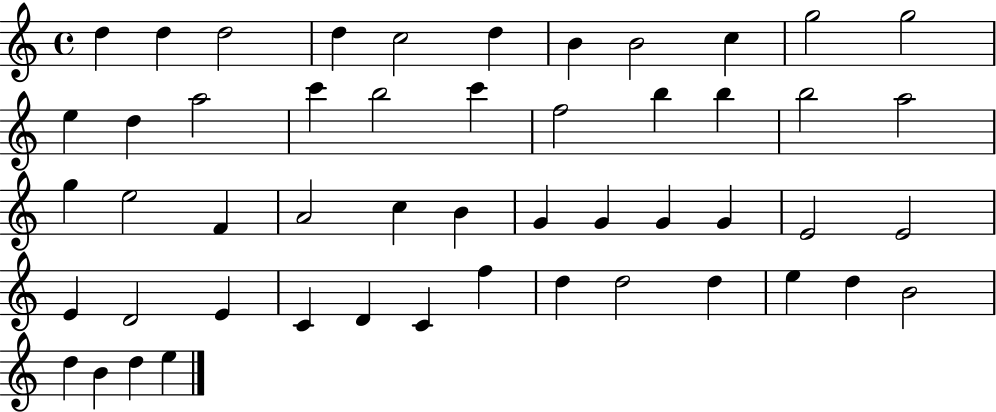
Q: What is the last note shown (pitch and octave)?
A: E5